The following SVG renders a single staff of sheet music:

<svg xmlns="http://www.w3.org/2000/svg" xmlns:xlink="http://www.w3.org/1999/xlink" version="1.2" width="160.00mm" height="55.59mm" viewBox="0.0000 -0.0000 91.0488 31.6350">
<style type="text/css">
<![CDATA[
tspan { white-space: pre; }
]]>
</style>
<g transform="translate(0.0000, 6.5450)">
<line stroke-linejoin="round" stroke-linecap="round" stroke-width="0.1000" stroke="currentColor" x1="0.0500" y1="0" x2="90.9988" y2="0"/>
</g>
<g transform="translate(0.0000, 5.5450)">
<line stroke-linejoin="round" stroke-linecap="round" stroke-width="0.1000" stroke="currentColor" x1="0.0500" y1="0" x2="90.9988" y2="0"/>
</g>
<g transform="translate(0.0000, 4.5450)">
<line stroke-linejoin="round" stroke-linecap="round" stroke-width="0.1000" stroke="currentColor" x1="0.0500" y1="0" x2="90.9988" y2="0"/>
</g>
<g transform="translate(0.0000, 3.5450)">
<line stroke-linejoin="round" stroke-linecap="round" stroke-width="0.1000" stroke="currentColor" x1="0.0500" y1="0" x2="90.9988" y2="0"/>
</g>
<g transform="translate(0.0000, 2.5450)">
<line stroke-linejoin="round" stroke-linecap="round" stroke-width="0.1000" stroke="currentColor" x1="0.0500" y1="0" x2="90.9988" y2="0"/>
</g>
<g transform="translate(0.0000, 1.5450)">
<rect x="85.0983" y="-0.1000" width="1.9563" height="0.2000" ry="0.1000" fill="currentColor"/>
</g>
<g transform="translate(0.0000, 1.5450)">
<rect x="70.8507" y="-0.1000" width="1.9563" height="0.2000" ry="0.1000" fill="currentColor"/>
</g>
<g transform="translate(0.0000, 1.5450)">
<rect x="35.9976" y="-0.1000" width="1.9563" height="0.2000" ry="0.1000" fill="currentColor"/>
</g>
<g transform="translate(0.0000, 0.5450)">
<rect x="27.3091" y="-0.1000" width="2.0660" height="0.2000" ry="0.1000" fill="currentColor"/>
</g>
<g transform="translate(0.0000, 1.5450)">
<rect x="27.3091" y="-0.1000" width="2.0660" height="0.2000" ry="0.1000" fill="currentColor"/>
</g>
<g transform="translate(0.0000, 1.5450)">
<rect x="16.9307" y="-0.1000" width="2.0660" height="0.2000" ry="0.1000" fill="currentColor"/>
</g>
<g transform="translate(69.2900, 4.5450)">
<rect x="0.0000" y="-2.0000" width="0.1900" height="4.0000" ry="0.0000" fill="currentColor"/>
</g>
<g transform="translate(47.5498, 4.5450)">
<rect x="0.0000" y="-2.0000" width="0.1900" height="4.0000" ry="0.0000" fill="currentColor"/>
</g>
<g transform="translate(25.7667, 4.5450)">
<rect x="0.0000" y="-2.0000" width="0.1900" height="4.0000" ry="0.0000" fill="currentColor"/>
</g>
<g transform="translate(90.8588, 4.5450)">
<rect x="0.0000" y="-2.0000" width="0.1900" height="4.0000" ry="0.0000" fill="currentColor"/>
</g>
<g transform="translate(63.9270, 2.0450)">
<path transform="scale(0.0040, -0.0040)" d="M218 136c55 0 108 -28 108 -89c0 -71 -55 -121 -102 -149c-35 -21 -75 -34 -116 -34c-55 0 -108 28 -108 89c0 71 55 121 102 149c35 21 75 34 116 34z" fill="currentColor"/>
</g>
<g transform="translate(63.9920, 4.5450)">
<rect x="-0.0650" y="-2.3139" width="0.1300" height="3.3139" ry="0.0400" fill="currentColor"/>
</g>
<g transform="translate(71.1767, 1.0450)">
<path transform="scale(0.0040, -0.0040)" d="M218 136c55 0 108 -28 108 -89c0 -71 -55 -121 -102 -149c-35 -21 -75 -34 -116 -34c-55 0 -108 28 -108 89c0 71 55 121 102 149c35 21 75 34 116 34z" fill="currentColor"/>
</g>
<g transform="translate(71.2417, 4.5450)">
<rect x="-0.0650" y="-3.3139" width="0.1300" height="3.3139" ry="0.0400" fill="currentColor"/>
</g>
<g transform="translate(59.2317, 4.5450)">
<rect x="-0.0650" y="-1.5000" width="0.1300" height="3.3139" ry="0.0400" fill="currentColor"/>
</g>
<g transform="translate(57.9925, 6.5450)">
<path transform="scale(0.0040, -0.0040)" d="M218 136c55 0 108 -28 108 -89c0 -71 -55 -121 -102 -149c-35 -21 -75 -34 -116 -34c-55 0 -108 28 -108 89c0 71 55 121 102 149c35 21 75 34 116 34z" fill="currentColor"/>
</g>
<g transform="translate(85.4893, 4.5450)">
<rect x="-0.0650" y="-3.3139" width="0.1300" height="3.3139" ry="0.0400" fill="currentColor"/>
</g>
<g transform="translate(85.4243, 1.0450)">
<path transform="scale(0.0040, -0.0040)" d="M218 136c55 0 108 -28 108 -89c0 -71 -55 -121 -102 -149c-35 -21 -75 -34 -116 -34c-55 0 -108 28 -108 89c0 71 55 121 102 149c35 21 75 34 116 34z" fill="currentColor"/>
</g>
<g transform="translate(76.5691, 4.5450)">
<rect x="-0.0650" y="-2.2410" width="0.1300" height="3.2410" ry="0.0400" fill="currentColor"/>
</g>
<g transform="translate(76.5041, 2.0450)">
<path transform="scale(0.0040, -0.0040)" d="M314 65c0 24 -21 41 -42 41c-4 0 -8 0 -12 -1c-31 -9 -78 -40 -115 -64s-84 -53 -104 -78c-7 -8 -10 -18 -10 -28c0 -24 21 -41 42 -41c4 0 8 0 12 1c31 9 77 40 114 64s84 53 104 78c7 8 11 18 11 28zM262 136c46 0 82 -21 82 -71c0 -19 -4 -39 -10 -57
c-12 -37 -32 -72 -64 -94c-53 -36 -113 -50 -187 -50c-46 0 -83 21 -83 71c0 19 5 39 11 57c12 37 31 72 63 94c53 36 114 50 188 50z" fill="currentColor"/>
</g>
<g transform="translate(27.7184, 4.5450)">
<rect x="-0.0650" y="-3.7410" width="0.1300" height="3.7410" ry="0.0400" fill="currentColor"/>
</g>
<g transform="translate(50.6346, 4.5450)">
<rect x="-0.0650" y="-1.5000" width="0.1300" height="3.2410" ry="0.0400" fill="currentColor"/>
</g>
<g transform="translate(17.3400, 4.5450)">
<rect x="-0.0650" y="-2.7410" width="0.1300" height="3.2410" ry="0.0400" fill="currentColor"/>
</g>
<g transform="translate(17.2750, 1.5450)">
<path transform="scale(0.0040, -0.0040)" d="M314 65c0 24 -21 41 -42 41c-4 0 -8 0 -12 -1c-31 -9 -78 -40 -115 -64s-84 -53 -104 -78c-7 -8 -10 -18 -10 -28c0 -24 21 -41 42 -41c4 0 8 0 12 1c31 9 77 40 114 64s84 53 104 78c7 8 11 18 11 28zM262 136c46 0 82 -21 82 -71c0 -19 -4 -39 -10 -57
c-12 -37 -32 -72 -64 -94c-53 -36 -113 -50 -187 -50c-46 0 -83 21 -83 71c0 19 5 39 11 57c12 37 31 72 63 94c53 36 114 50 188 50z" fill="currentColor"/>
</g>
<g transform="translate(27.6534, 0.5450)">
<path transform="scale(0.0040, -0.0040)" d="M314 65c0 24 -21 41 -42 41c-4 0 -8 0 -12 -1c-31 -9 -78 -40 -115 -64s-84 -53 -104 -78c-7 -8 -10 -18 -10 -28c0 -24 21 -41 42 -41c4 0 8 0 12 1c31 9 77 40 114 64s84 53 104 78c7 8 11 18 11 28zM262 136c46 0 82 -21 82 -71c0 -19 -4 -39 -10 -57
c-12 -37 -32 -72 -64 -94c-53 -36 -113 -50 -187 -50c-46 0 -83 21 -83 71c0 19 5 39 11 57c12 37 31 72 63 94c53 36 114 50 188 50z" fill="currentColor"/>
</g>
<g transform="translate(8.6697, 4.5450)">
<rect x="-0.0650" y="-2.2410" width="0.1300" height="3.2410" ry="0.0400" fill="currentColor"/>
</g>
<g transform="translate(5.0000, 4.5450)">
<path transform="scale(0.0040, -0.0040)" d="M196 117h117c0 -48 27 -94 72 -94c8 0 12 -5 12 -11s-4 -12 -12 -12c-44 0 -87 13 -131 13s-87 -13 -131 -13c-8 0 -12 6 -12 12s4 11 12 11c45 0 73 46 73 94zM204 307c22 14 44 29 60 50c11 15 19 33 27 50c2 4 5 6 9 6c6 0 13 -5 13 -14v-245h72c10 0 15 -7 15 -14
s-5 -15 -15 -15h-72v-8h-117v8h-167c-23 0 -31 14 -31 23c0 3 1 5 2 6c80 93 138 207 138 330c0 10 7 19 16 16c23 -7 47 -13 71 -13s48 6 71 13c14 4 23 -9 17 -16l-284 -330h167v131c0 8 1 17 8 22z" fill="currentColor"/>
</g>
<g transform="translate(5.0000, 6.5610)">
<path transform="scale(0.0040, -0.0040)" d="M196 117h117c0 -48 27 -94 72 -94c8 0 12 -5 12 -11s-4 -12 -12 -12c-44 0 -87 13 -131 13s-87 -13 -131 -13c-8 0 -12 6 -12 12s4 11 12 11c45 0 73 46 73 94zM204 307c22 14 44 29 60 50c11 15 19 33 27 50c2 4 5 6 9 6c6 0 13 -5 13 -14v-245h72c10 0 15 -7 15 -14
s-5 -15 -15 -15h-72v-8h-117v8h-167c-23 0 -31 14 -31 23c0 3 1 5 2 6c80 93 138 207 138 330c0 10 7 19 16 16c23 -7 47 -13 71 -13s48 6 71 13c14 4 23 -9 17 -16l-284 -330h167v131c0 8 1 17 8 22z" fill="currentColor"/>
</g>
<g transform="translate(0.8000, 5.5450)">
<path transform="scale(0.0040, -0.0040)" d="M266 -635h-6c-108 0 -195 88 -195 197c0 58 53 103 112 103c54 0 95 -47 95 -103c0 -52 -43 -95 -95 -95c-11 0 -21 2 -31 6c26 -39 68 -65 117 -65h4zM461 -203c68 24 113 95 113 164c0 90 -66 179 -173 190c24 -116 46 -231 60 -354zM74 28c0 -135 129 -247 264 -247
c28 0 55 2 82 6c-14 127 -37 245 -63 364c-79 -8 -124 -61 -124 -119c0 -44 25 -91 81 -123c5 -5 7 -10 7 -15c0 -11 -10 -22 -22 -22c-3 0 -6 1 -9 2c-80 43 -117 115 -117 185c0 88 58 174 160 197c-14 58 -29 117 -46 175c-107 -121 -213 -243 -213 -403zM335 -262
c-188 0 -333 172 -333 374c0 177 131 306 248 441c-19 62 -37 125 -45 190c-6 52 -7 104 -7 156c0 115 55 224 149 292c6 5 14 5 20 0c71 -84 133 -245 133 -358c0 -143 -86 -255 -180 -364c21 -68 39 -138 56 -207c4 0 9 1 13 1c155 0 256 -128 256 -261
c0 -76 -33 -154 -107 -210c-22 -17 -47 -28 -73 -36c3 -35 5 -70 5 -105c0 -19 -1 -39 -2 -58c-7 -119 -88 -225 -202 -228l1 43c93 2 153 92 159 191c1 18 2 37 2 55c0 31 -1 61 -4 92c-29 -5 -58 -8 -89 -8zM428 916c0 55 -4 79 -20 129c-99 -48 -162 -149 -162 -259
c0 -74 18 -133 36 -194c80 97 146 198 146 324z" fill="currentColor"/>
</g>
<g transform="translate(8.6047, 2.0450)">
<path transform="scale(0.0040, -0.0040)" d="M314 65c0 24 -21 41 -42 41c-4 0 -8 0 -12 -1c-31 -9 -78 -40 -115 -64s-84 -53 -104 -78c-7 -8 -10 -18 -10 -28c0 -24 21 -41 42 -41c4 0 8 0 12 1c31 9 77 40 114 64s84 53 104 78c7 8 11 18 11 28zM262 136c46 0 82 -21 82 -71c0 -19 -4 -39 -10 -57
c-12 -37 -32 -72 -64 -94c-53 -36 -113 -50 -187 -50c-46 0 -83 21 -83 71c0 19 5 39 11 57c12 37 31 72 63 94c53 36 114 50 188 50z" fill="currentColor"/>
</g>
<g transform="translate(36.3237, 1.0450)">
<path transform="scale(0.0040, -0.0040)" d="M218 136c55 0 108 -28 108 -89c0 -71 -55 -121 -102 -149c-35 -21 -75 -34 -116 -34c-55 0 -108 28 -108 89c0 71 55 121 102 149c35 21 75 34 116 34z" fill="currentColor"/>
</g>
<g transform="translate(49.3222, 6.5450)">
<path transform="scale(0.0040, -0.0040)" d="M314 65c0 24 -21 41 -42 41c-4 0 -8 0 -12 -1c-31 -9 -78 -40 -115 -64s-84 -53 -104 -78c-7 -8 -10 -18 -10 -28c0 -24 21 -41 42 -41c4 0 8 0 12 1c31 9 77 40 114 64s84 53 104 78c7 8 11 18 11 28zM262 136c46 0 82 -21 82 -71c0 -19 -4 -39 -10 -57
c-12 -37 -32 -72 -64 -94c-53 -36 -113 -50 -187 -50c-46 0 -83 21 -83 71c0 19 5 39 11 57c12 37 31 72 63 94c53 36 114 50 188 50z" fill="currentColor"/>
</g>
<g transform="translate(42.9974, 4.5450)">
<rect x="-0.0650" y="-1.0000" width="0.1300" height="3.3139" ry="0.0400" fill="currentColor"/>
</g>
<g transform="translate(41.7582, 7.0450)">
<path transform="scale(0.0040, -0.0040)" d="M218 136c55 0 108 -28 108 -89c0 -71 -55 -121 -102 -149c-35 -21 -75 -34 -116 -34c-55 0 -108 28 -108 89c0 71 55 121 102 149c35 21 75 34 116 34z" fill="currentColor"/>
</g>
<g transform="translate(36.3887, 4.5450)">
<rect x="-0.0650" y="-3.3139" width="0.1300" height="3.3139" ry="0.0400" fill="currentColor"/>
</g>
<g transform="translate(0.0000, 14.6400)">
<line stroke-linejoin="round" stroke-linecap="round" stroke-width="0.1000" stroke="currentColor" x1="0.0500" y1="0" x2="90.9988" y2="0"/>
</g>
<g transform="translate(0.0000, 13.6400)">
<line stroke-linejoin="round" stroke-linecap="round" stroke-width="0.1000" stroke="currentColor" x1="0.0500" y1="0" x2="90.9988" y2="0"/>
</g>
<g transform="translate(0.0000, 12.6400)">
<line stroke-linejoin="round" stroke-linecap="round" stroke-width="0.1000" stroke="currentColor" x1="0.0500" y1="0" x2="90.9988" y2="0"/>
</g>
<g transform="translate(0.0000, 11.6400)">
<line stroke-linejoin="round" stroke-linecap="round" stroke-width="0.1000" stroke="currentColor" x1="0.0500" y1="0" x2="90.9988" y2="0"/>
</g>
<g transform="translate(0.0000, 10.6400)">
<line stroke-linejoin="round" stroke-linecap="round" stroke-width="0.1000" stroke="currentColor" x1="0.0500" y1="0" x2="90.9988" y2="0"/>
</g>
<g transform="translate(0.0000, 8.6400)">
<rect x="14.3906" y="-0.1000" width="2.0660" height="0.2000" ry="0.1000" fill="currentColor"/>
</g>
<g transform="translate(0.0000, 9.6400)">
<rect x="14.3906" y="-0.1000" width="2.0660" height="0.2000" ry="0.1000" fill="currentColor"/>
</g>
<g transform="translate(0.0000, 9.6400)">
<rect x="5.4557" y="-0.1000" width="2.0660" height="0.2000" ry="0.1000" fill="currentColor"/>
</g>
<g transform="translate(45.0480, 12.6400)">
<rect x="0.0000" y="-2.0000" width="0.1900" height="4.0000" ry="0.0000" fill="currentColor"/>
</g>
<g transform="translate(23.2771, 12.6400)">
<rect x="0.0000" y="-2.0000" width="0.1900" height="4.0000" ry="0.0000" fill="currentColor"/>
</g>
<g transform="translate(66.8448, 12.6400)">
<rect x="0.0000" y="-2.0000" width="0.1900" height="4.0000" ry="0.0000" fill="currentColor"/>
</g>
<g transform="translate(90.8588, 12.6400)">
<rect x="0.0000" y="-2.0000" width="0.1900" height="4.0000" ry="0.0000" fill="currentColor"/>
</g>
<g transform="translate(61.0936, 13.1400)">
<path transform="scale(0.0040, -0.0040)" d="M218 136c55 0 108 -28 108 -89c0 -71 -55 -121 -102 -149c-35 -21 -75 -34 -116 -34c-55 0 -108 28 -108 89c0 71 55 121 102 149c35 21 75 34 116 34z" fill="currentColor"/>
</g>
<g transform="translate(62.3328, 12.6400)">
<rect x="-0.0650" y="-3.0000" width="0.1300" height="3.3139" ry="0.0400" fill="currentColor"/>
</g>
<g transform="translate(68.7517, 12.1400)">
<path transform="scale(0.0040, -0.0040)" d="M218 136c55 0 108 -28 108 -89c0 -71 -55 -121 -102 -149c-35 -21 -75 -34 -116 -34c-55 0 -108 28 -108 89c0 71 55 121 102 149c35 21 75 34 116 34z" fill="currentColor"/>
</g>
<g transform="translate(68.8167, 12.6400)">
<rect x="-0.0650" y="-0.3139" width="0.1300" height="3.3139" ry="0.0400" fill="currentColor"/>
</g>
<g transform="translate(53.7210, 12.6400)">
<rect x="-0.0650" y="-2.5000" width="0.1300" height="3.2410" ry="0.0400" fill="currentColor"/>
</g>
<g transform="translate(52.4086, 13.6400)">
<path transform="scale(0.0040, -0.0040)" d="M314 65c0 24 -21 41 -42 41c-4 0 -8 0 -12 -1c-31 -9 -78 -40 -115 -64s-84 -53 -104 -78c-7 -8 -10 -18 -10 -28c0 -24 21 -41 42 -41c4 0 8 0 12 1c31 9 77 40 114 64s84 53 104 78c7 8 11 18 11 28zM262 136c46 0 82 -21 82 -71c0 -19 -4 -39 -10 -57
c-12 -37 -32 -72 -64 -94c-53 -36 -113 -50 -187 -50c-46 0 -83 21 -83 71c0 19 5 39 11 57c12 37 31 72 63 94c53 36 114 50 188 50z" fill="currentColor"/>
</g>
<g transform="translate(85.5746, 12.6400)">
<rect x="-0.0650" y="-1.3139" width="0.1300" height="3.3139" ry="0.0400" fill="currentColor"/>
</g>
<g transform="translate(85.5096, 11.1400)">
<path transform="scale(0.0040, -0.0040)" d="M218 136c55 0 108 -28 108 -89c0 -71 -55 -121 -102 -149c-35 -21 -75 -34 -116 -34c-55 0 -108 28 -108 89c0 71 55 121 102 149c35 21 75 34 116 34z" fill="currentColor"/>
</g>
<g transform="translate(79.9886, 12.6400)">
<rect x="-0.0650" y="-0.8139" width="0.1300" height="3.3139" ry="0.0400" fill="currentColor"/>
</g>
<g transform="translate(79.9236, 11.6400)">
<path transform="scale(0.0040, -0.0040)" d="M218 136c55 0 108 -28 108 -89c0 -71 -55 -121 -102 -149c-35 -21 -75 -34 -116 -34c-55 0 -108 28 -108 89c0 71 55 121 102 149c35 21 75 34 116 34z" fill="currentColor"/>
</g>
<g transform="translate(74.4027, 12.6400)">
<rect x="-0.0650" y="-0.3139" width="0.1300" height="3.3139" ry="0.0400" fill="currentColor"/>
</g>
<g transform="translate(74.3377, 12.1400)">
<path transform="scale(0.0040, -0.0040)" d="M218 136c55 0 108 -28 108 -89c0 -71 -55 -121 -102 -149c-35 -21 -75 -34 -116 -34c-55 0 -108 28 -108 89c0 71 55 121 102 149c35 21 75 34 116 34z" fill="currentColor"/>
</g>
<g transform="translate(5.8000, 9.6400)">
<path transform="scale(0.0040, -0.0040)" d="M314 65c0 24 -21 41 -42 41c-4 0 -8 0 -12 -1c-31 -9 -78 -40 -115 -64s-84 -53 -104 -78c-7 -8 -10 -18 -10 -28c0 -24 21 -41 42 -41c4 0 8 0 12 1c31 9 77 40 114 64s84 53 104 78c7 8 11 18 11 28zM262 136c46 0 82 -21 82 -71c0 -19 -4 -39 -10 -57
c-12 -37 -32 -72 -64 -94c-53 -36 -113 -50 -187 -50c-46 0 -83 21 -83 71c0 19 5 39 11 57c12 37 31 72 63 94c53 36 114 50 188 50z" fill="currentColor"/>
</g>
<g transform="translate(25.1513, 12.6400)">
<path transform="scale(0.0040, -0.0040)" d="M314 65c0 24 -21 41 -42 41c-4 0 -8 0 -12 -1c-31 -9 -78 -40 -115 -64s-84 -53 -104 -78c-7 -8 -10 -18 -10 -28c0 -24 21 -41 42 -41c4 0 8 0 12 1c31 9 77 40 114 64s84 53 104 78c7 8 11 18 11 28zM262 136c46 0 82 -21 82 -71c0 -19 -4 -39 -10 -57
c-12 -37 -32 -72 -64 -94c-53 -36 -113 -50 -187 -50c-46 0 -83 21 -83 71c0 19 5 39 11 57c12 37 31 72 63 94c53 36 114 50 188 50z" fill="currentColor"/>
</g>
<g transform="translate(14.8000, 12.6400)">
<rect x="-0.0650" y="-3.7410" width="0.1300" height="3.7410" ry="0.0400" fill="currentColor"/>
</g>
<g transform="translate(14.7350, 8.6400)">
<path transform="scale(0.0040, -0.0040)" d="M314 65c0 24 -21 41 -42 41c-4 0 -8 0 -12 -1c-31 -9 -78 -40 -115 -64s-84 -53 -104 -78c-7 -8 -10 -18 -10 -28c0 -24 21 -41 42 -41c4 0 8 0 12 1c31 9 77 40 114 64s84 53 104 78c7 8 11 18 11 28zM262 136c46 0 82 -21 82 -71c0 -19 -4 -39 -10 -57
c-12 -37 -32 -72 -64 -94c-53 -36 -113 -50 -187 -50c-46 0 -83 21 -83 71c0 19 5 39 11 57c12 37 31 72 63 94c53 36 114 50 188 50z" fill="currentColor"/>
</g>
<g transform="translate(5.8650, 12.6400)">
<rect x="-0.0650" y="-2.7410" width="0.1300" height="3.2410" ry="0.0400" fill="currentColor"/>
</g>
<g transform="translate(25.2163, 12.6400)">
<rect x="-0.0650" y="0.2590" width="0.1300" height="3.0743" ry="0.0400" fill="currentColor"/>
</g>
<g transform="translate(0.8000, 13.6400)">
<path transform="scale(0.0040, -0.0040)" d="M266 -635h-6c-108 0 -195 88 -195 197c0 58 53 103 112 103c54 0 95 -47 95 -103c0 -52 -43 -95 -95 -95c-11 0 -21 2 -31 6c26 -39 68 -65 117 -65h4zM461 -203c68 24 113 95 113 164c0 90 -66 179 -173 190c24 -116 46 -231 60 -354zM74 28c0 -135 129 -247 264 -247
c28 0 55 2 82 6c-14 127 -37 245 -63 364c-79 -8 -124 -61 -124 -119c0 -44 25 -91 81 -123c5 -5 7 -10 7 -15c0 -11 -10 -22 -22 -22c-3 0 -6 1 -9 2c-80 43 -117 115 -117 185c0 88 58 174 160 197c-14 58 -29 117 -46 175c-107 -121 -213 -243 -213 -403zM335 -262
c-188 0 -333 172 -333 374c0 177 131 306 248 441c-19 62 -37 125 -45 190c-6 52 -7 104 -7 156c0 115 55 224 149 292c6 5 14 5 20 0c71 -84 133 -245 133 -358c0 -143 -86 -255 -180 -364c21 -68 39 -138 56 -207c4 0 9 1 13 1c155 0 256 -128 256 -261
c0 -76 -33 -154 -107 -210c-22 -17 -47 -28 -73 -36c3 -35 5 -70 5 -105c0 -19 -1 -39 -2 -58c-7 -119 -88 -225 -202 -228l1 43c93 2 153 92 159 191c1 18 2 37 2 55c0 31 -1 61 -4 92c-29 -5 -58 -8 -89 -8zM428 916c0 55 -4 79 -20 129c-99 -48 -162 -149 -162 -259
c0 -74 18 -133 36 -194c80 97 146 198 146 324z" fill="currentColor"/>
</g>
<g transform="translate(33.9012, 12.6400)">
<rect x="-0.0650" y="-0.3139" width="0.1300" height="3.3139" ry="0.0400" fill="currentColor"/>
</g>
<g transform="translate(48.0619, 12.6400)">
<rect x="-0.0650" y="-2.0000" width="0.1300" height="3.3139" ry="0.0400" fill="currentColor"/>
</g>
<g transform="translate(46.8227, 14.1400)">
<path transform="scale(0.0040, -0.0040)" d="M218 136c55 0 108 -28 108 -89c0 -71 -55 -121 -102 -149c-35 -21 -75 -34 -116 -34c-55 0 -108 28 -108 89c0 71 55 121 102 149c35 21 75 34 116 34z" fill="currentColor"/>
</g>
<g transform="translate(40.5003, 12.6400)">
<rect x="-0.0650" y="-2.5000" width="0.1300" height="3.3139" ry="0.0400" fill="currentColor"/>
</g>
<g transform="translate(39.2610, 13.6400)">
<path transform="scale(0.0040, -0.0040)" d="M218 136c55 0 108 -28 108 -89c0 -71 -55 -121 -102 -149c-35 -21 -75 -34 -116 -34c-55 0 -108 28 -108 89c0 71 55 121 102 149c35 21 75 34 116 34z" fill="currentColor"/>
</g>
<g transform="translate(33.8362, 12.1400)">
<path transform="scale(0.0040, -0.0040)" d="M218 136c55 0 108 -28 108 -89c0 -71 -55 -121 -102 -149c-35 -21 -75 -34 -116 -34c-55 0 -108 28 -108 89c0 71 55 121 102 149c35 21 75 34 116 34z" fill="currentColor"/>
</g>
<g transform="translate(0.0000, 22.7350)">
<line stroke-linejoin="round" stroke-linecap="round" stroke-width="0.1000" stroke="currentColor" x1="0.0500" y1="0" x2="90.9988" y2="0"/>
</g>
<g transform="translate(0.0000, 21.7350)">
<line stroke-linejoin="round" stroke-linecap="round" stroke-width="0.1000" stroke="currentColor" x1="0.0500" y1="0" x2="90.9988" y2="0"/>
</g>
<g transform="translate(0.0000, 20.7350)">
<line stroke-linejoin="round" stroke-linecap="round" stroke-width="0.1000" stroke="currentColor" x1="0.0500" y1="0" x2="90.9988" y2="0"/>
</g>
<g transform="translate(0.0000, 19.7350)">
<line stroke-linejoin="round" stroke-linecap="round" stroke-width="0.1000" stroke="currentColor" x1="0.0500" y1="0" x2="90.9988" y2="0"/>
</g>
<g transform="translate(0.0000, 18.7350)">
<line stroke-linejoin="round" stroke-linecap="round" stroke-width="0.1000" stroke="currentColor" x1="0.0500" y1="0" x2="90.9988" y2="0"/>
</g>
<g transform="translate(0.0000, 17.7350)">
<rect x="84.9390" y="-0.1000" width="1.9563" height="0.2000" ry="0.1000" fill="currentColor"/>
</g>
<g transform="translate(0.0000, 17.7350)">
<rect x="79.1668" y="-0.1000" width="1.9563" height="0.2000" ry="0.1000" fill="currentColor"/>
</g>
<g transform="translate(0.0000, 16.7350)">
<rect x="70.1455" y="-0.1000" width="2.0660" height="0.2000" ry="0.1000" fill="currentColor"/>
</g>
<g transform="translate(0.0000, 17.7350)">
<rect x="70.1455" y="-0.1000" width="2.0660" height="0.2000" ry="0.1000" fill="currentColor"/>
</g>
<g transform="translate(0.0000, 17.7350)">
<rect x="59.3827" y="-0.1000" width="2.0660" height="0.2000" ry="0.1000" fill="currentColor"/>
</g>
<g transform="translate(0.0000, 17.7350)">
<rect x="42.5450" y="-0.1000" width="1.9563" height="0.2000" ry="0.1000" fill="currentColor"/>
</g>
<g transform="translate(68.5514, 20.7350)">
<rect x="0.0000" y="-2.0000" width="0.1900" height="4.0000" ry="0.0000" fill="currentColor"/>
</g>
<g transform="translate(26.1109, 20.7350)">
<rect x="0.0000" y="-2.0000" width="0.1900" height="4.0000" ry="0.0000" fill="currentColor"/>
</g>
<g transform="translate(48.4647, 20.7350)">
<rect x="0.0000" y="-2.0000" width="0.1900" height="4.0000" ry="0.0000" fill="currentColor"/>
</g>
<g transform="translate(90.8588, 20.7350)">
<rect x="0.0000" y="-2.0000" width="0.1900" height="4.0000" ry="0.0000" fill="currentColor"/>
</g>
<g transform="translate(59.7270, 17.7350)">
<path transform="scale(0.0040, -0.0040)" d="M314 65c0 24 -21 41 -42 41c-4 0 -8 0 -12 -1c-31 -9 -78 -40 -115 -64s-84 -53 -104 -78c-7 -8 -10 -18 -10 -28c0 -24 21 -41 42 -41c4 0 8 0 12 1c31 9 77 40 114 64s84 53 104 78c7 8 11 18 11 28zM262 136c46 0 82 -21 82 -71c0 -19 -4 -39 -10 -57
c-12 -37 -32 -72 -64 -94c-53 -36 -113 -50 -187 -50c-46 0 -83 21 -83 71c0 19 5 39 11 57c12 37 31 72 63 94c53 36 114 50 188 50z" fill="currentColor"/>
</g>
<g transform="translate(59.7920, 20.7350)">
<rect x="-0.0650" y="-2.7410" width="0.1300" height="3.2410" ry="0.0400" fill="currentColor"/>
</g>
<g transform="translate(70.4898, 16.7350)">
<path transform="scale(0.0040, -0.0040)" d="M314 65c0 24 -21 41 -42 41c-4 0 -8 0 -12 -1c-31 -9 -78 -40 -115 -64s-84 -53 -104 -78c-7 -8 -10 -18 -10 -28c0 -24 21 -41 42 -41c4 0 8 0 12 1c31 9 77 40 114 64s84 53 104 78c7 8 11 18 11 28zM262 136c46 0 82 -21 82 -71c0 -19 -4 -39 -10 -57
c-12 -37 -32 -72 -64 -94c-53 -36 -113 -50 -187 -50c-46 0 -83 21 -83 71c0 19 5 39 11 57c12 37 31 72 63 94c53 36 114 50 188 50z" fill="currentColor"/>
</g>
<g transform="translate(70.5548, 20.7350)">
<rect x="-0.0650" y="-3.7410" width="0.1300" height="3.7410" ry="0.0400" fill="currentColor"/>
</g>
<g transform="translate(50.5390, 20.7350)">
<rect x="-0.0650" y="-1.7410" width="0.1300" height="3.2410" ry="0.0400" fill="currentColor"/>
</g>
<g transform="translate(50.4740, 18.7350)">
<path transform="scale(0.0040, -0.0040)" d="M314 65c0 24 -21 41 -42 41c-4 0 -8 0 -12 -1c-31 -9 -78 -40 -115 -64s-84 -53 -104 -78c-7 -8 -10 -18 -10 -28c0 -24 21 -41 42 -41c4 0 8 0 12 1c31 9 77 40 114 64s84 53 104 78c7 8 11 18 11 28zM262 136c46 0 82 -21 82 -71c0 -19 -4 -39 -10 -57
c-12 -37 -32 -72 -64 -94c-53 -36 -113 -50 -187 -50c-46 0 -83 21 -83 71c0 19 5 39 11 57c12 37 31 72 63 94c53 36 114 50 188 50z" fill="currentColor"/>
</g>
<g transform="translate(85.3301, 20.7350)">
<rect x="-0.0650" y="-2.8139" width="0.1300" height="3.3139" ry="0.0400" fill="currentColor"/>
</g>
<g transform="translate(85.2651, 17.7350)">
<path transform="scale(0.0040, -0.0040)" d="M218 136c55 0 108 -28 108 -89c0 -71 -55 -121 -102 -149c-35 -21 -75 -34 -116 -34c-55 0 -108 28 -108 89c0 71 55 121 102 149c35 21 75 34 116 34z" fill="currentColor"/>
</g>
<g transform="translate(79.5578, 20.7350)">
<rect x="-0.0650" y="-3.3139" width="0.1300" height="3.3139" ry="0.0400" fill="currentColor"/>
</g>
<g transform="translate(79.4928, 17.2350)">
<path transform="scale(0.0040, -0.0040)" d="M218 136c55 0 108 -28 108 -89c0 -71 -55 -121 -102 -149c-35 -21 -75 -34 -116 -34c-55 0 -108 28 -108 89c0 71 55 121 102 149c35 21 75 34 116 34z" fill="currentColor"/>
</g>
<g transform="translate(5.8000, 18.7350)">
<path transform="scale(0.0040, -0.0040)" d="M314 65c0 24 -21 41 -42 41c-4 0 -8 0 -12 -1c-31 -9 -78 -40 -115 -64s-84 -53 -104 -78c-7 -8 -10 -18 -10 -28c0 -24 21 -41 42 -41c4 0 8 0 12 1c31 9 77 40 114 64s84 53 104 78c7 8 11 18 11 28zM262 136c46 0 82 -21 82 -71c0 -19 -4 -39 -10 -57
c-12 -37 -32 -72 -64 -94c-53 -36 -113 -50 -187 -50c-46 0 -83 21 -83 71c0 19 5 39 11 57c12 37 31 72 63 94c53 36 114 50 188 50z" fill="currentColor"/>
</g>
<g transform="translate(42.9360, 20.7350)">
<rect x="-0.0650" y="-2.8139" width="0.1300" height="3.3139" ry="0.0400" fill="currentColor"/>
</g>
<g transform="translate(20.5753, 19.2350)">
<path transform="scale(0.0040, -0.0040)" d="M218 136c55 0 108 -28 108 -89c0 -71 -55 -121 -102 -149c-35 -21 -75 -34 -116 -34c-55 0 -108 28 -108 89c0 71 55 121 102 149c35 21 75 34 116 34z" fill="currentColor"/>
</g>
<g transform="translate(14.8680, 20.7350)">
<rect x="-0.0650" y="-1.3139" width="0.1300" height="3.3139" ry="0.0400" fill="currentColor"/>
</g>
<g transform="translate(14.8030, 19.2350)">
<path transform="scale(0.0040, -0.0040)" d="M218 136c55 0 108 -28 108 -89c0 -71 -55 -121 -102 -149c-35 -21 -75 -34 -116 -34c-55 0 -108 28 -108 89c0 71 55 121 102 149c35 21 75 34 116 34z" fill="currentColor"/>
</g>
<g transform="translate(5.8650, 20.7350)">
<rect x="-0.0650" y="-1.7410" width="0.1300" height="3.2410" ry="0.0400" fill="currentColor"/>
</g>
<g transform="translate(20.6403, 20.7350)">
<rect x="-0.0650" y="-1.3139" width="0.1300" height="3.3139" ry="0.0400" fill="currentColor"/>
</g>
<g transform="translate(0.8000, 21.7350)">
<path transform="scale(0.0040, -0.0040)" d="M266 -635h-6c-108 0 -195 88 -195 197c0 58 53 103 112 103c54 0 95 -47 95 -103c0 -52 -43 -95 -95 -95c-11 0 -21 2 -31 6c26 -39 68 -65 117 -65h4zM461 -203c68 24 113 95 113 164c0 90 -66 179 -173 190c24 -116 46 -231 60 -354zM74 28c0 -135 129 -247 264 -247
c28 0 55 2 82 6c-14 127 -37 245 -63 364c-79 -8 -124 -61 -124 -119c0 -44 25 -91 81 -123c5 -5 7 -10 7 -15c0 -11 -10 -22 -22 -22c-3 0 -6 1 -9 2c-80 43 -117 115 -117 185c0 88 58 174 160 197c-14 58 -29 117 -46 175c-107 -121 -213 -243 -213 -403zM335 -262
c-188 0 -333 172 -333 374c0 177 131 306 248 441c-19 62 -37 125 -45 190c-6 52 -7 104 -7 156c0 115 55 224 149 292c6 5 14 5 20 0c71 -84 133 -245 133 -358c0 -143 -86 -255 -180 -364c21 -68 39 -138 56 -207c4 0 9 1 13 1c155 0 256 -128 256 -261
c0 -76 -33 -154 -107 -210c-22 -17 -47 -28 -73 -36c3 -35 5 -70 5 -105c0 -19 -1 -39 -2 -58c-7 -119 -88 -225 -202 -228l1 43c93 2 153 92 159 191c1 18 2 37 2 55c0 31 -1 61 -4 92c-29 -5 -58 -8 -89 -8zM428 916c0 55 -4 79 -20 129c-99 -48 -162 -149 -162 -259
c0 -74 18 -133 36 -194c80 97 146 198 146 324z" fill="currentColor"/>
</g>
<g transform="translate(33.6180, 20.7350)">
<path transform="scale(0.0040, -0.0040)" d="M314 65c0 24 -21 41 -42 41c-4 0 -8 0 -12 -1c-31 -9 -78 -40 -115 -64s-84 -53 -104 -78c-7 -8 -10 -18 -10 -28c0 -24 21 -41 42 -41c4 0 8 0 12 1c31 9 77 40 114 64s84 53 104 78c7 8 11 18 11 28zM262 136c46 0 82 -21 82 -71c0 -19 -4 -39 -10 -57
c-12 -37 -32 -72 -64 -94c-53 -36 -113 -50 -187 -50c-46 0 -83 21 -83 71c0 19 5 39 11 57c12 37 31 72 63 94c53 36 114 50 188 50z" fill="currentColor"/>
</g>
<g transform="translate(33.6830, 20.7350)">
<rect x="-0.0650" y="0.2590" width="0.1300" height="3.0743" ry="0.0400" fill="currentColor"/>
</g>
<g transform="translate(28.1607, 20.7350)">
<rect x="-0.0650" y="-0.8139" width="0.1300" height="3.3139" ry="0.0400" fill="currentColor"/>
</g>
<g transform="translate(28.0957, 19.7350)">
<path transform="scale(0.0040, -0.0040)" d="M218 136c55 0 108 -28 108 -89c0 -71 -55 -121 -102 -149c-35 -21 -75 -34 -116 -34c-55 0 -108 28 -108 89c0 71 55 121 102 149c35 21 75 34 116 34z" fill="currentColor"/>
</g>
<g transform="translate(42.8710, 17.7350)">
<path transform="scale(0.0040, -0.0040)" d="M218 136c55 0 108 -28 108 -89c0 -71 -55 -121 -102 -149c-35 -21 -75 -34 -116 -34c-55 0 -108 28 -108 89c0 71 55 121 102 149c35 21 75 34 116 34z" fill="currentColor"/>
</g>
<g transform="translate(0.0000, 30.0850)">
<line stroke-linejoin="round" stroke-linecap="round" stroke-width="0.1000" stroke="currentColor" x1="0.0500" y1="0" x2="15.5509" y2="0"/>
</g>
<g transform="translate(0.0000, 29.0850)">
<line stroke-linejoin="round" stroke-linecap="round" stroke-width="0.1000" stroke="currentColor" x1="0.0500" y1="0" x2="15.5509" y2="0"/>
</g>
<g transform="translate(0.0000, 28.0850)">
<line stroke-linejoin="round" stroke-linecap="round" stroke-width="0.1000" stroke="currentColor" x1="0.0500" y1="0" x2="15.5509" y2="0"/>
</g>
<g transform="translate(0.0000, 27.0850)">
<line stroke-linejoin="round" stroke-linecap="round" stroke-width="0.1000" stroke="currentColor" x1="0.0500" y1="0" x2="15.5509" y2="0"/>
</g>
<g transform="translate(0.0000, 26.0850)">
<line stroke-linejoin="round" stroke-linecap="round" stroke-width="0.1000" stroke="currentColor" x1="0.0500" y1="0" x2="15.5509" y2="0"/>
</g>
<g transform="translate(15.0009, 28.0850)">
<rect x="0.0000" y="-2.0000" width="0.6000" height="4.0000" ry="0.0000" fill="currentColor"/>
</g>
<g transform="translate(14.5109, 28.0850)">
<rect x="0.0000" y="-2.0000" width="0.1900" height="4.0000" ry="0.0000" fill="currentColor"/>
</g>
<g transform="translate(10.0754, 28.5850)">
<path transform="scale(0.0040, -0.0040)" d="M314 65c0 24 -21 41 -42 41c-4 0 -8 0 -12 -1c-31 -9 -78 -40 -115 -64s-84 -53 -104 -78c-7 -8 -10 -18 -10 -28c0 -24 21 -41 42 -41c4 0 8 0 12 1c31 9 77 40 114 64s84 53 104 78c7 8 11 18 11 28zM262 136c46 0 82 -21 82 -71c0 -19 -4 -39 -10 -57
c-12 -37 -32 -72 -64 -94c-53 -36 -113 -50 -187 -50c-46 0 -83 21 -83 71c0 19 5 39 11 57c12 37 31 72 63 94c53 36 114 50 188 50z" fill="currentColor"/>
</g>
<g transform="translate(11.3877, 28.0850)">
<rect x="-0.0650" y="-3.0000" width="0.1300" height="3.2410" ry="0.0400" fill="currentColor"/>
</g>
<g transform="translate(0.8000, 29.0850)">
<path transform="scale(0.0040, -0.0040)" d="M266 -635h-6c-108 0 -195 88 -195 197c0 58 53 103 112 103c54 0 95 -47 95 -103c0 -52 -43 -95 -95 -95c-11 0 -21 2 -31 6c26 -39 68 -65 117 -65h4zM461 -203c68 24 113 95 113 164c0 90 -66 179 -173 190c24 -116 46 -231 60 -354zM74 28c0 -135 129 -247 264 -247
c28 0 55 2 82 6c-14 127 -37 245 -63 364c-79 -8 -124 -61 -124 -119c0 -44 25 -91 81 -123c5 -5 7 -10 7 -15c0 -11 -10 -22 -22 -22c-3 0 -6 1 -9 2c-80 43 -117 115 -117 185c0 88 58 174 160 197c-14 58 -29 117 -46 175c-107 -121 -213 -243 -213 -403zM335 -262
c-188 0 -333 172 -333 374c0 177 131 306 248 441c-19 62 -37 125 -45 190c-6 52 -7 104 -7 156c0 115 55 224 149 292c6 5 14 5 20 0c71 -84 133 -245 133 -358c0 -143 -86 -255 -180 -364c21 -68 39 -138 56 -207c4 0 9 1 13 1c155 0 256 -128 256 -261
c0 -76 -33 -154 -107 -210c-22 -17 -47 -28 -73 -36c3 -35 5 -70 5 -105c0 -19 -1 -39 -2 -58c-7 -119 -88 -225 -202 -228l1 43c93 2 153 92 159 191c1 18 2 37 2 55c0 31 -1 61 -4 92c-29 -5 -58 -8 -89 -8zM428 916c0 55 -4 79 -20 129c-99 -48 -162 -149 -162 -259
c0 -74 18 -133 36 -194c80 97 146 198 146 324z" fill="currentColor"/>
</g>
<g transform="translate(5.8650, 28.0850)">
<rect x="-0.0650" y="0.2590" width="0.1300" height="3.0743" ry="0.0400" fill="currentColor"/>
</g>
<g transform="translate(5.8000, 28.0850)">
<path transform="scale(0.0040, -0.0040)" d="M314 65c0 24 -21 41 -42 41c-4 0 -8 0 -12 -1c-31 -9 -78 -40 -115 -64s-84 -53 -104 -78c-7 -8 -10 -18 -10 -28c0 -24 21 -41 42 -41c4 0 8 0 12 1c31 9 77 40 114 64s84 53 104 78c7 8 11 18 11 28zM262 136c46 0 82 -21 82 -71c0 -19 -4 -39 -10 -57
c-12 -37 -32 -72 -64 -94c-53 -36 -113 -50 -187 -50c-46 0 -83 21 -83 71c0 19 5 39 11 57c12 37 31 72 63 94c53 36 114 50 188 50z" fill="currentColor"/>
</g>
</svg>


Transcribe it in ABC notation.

X:1
T:
M:4/4
L:1/8
K:C
g4 a4 | c'4 b2 D2 | E4 E2 g2 | b2 g4 b2 |
a4 c'4 | B4 c2 G2 | F2 G4 A2 | c2 c2 d2 e2 |
f4 e2 e2 | d2 B4 a2 | f4 a4 | c'4 b2 a2 |
B4 A4 |]